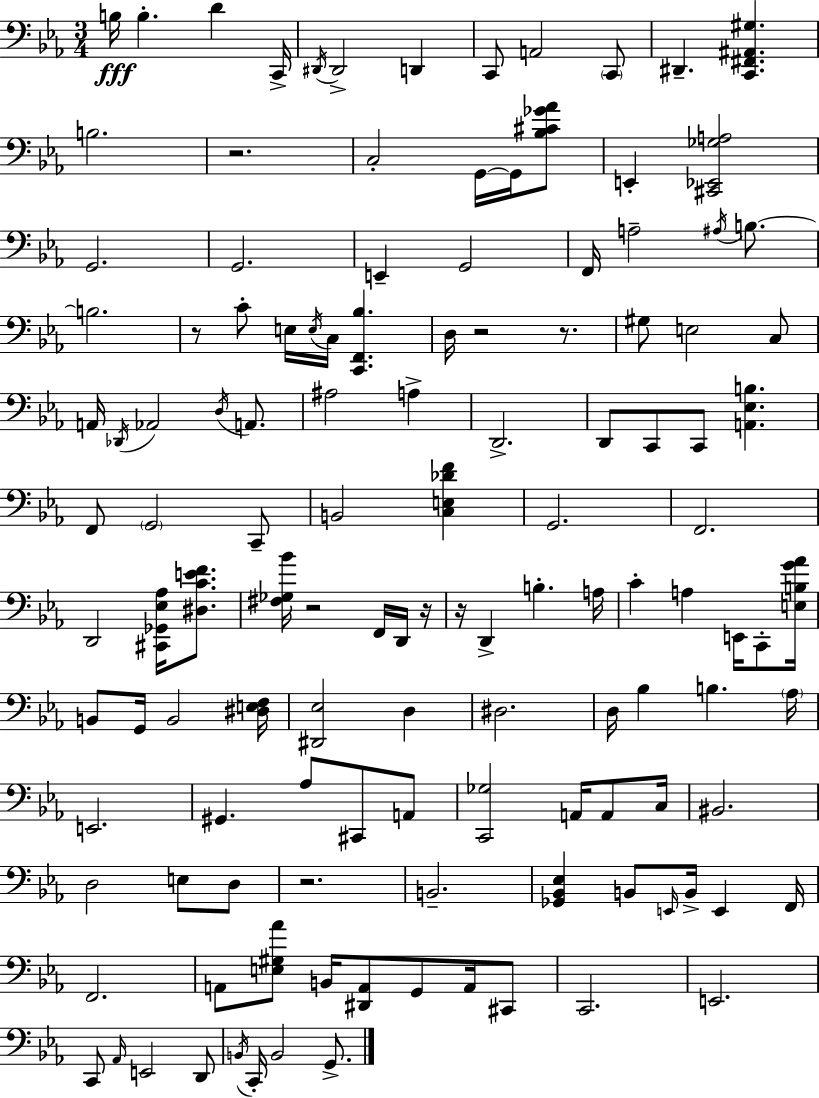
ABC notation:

X:1
T:
M:3/4
L:1/8
K:Cm clef=bass
!fff!=B,/2 .=B,3 D2 !accent!C,,/2 | {/^D,,/2} !accent!^D,,4 =D,,2 | C,, =A,,4 C,, | !tenuto!^D,,3 [C,,^F,,^A,,^G,]3 |
=B,6 | z6 | .C,4 G,,/2- G,,/2 [B,^C_GA] | .=E,,2 [^C,,_E,,_G,=A,]4 |
G,,6 | G,,6 | !tenuto!=E,,2 G,,4 | F,,/2 !tenuto!=A,4 {/^A,/2} =B,3/2- |
=B,6 | z .C =E,/2 {/=E,/2} C,/2 [C,,F,,B,]3 | D,/2 z4 z3/2 | ^G, =E,4 C, |
=A,,/2 {/_D,,/2} _A,,4 {/=D,/2} =A,,3/2 | ^A,4 !accent!=A,2 | !accent!D,,6 | D,, C,, C,, [=A,,E,=B,]3 |
F,, G,,4 !tenuto!C,, | =B,,4 [C,=E,_DF]2 | G,,6 | F,,6 |
D,,4 [^C,,_G,,E,A,]/2 [^D,=C=EF]3/2 | [^F,_G,B]/2 z4 =F,,/2 D,,/2 z/2 | z/2 !accent!D,,2 .=B,3 =A,/2 | .C2 =A,2 =E,,/2 .C,, [=E,=B,G_A]/2 |
=B,, G,,/2 =B,,4 [^D,=E,F,]/2 | [^D,,E,]4 =D,2 | ^D,6 | D,/2 B,2 =B,3 A,/2 |
=E,,6 | ^G,,3 A, ^C,, =A,, | [C,,_G,]4 =A,,/2 =A,, C,/2 | ^B,,6 |
D,4 =E, D, | z6 | !tenuto!=B,,6 | [_G,,B,,E,]2 =B,, {=E,,/2} !accent!=B,,/2 =E,,2 F,,/2 |
F,,6 | =A,, [=E,^G,_A] =B,,/2 [^D,,=A,,] =G,, =A,,/2 ^C,, | C,,6 | =E,,6 |
C,, {A,,/2} =E,,4 D,, | {/=B,,/2} .C,,/2 =B,,4 !accent!G,,3/2 |]